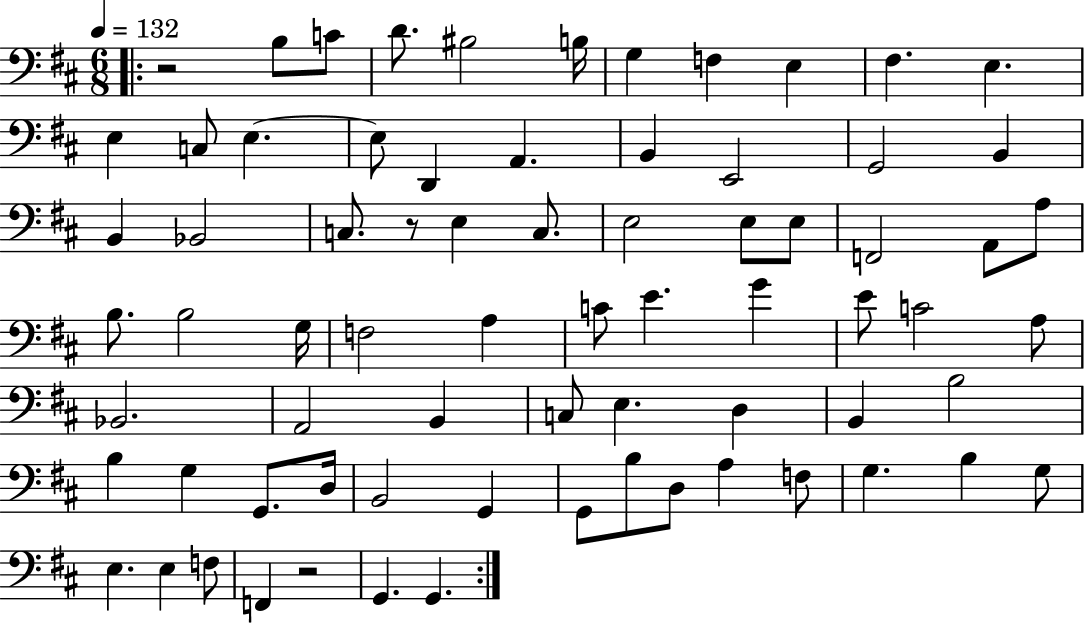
R/h B3/e C4/e D4/e. B#3/h B3/s G3/q F3/q E3/q F#3/q. E3/q. E3/q C3/e E3/q. E3/e D2/q A2/q. B2/q E2/h G2/h B2/q B2/q Bb2/h C3/e. R/e E3/q C3/e. E3/h E3/e E3/e F2/h A2/e A3/e B3/e. B3/h G3/s F3/h A3/q C4/e E4/q. G4/q E4/e C4/h A3/e Bb2/h. A2/h B2/q C3/e E3/q. D3/q B2/q B3/h B3/q G3/q G2/e. D3/s B2/h G2/q G2/e B3/e D3/e A3/q F3/e G3/q. B3/q G3/e E3/q. E3/q F3/e F2/q R/h G2/q. G2/q.